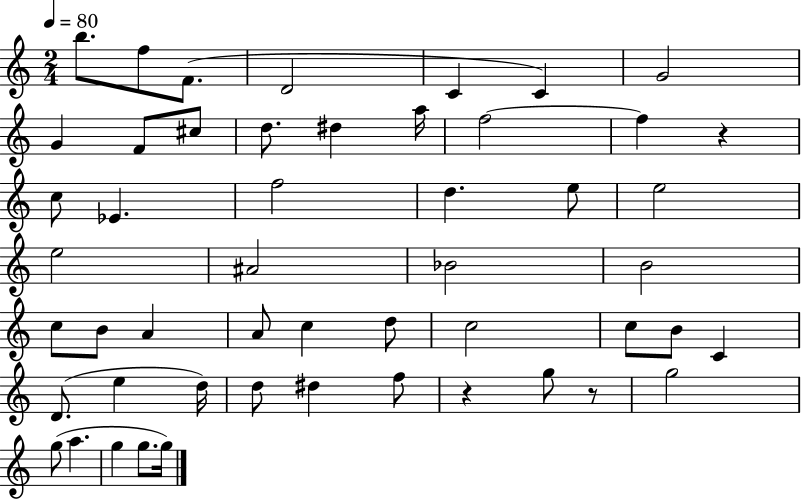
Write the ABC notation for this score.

X:1
T:
M:2/4
L:1/8
Q:1/4=80
K:C
b3/2 f (F3/2 | D4 | C2 C2) | G4 |
G2 F ^c | d3/2 ^d2 a/2 | f4- | f2 z2 |
c _E3 | f4 | d3 e | e4 |
e4 | ^A4 | _B4 | B4 |
c B A2 | A c2 d | c4 | c B C2 |
(D3/2 e2 d/2) | d ^d2 f | z2 g z | g4 |
(g a3 | g2 g3/2 g/2) |]